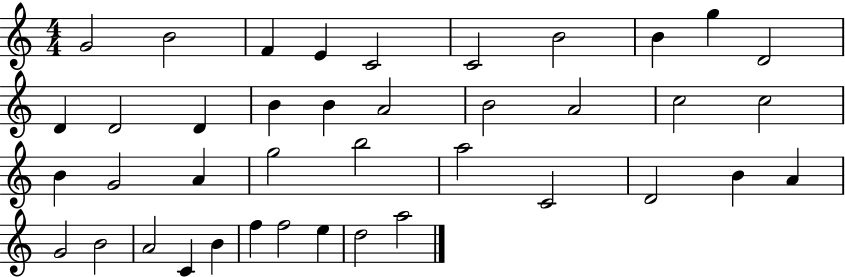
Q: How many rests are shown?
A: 0